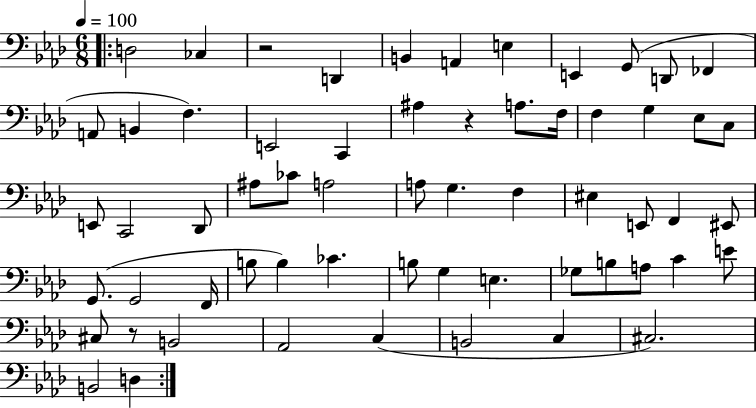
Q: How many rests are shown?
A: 3